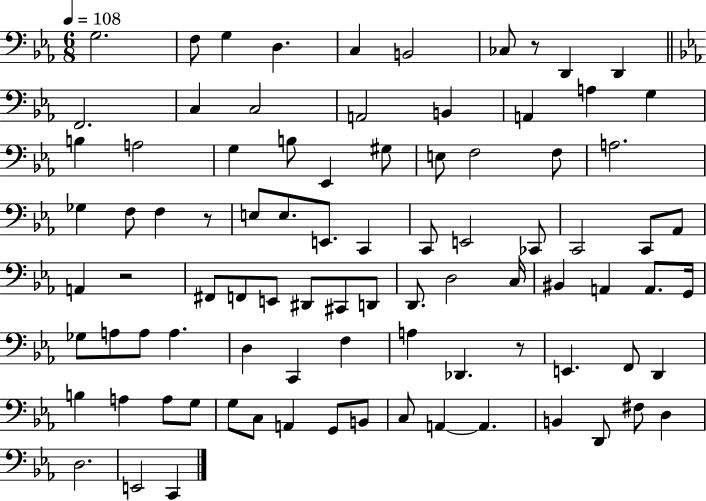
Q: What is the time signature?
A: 6/8